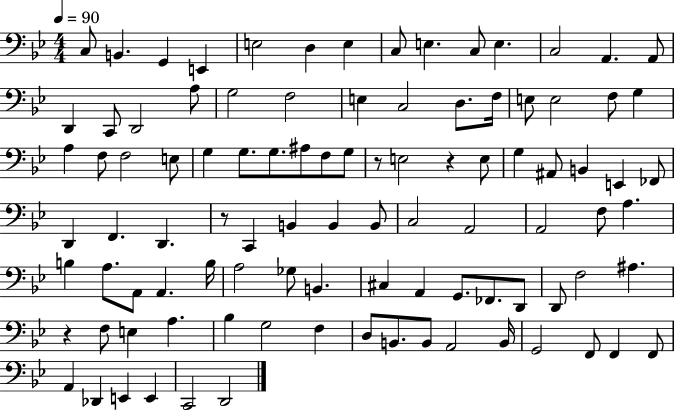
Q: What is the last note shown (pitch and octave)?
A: D2